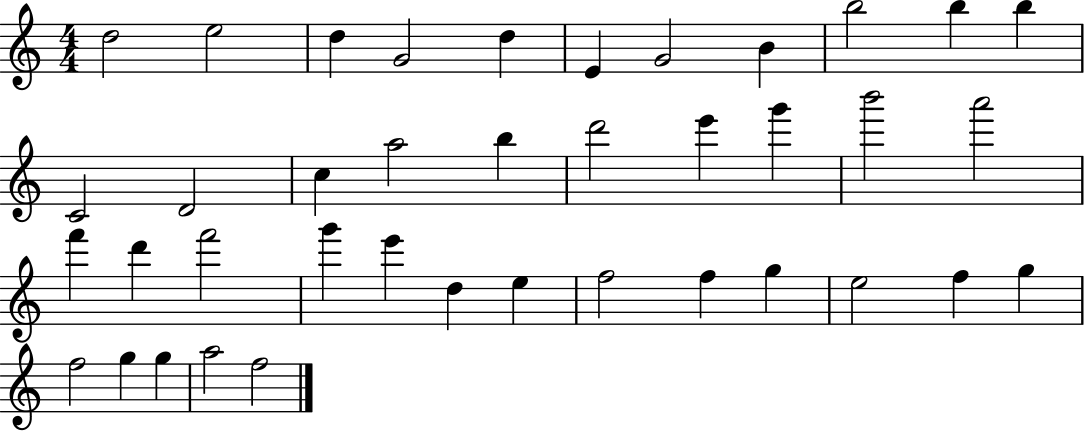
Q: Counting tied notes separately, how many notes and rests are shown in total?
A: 39